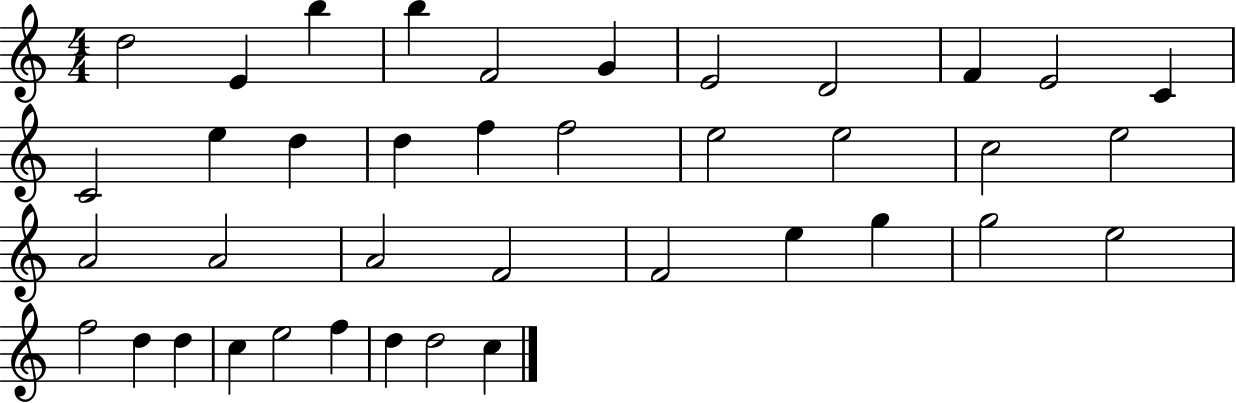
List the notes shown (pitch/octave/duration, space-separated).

D5/h E4/q B5/q B5/q F4/h G4/q E4/h D4/h F4/q E4/h C4/q C4/h E5/q D5/q D5/q F5/q F5/h E5/h E5/h C5/h E5/h A4/h A4/h A4/h F4/h F4/h E5/q G5/q G5/h E5/h F5/h D5/q D5/q C5/q E5/h F5/q D5/q D5/h C5/q